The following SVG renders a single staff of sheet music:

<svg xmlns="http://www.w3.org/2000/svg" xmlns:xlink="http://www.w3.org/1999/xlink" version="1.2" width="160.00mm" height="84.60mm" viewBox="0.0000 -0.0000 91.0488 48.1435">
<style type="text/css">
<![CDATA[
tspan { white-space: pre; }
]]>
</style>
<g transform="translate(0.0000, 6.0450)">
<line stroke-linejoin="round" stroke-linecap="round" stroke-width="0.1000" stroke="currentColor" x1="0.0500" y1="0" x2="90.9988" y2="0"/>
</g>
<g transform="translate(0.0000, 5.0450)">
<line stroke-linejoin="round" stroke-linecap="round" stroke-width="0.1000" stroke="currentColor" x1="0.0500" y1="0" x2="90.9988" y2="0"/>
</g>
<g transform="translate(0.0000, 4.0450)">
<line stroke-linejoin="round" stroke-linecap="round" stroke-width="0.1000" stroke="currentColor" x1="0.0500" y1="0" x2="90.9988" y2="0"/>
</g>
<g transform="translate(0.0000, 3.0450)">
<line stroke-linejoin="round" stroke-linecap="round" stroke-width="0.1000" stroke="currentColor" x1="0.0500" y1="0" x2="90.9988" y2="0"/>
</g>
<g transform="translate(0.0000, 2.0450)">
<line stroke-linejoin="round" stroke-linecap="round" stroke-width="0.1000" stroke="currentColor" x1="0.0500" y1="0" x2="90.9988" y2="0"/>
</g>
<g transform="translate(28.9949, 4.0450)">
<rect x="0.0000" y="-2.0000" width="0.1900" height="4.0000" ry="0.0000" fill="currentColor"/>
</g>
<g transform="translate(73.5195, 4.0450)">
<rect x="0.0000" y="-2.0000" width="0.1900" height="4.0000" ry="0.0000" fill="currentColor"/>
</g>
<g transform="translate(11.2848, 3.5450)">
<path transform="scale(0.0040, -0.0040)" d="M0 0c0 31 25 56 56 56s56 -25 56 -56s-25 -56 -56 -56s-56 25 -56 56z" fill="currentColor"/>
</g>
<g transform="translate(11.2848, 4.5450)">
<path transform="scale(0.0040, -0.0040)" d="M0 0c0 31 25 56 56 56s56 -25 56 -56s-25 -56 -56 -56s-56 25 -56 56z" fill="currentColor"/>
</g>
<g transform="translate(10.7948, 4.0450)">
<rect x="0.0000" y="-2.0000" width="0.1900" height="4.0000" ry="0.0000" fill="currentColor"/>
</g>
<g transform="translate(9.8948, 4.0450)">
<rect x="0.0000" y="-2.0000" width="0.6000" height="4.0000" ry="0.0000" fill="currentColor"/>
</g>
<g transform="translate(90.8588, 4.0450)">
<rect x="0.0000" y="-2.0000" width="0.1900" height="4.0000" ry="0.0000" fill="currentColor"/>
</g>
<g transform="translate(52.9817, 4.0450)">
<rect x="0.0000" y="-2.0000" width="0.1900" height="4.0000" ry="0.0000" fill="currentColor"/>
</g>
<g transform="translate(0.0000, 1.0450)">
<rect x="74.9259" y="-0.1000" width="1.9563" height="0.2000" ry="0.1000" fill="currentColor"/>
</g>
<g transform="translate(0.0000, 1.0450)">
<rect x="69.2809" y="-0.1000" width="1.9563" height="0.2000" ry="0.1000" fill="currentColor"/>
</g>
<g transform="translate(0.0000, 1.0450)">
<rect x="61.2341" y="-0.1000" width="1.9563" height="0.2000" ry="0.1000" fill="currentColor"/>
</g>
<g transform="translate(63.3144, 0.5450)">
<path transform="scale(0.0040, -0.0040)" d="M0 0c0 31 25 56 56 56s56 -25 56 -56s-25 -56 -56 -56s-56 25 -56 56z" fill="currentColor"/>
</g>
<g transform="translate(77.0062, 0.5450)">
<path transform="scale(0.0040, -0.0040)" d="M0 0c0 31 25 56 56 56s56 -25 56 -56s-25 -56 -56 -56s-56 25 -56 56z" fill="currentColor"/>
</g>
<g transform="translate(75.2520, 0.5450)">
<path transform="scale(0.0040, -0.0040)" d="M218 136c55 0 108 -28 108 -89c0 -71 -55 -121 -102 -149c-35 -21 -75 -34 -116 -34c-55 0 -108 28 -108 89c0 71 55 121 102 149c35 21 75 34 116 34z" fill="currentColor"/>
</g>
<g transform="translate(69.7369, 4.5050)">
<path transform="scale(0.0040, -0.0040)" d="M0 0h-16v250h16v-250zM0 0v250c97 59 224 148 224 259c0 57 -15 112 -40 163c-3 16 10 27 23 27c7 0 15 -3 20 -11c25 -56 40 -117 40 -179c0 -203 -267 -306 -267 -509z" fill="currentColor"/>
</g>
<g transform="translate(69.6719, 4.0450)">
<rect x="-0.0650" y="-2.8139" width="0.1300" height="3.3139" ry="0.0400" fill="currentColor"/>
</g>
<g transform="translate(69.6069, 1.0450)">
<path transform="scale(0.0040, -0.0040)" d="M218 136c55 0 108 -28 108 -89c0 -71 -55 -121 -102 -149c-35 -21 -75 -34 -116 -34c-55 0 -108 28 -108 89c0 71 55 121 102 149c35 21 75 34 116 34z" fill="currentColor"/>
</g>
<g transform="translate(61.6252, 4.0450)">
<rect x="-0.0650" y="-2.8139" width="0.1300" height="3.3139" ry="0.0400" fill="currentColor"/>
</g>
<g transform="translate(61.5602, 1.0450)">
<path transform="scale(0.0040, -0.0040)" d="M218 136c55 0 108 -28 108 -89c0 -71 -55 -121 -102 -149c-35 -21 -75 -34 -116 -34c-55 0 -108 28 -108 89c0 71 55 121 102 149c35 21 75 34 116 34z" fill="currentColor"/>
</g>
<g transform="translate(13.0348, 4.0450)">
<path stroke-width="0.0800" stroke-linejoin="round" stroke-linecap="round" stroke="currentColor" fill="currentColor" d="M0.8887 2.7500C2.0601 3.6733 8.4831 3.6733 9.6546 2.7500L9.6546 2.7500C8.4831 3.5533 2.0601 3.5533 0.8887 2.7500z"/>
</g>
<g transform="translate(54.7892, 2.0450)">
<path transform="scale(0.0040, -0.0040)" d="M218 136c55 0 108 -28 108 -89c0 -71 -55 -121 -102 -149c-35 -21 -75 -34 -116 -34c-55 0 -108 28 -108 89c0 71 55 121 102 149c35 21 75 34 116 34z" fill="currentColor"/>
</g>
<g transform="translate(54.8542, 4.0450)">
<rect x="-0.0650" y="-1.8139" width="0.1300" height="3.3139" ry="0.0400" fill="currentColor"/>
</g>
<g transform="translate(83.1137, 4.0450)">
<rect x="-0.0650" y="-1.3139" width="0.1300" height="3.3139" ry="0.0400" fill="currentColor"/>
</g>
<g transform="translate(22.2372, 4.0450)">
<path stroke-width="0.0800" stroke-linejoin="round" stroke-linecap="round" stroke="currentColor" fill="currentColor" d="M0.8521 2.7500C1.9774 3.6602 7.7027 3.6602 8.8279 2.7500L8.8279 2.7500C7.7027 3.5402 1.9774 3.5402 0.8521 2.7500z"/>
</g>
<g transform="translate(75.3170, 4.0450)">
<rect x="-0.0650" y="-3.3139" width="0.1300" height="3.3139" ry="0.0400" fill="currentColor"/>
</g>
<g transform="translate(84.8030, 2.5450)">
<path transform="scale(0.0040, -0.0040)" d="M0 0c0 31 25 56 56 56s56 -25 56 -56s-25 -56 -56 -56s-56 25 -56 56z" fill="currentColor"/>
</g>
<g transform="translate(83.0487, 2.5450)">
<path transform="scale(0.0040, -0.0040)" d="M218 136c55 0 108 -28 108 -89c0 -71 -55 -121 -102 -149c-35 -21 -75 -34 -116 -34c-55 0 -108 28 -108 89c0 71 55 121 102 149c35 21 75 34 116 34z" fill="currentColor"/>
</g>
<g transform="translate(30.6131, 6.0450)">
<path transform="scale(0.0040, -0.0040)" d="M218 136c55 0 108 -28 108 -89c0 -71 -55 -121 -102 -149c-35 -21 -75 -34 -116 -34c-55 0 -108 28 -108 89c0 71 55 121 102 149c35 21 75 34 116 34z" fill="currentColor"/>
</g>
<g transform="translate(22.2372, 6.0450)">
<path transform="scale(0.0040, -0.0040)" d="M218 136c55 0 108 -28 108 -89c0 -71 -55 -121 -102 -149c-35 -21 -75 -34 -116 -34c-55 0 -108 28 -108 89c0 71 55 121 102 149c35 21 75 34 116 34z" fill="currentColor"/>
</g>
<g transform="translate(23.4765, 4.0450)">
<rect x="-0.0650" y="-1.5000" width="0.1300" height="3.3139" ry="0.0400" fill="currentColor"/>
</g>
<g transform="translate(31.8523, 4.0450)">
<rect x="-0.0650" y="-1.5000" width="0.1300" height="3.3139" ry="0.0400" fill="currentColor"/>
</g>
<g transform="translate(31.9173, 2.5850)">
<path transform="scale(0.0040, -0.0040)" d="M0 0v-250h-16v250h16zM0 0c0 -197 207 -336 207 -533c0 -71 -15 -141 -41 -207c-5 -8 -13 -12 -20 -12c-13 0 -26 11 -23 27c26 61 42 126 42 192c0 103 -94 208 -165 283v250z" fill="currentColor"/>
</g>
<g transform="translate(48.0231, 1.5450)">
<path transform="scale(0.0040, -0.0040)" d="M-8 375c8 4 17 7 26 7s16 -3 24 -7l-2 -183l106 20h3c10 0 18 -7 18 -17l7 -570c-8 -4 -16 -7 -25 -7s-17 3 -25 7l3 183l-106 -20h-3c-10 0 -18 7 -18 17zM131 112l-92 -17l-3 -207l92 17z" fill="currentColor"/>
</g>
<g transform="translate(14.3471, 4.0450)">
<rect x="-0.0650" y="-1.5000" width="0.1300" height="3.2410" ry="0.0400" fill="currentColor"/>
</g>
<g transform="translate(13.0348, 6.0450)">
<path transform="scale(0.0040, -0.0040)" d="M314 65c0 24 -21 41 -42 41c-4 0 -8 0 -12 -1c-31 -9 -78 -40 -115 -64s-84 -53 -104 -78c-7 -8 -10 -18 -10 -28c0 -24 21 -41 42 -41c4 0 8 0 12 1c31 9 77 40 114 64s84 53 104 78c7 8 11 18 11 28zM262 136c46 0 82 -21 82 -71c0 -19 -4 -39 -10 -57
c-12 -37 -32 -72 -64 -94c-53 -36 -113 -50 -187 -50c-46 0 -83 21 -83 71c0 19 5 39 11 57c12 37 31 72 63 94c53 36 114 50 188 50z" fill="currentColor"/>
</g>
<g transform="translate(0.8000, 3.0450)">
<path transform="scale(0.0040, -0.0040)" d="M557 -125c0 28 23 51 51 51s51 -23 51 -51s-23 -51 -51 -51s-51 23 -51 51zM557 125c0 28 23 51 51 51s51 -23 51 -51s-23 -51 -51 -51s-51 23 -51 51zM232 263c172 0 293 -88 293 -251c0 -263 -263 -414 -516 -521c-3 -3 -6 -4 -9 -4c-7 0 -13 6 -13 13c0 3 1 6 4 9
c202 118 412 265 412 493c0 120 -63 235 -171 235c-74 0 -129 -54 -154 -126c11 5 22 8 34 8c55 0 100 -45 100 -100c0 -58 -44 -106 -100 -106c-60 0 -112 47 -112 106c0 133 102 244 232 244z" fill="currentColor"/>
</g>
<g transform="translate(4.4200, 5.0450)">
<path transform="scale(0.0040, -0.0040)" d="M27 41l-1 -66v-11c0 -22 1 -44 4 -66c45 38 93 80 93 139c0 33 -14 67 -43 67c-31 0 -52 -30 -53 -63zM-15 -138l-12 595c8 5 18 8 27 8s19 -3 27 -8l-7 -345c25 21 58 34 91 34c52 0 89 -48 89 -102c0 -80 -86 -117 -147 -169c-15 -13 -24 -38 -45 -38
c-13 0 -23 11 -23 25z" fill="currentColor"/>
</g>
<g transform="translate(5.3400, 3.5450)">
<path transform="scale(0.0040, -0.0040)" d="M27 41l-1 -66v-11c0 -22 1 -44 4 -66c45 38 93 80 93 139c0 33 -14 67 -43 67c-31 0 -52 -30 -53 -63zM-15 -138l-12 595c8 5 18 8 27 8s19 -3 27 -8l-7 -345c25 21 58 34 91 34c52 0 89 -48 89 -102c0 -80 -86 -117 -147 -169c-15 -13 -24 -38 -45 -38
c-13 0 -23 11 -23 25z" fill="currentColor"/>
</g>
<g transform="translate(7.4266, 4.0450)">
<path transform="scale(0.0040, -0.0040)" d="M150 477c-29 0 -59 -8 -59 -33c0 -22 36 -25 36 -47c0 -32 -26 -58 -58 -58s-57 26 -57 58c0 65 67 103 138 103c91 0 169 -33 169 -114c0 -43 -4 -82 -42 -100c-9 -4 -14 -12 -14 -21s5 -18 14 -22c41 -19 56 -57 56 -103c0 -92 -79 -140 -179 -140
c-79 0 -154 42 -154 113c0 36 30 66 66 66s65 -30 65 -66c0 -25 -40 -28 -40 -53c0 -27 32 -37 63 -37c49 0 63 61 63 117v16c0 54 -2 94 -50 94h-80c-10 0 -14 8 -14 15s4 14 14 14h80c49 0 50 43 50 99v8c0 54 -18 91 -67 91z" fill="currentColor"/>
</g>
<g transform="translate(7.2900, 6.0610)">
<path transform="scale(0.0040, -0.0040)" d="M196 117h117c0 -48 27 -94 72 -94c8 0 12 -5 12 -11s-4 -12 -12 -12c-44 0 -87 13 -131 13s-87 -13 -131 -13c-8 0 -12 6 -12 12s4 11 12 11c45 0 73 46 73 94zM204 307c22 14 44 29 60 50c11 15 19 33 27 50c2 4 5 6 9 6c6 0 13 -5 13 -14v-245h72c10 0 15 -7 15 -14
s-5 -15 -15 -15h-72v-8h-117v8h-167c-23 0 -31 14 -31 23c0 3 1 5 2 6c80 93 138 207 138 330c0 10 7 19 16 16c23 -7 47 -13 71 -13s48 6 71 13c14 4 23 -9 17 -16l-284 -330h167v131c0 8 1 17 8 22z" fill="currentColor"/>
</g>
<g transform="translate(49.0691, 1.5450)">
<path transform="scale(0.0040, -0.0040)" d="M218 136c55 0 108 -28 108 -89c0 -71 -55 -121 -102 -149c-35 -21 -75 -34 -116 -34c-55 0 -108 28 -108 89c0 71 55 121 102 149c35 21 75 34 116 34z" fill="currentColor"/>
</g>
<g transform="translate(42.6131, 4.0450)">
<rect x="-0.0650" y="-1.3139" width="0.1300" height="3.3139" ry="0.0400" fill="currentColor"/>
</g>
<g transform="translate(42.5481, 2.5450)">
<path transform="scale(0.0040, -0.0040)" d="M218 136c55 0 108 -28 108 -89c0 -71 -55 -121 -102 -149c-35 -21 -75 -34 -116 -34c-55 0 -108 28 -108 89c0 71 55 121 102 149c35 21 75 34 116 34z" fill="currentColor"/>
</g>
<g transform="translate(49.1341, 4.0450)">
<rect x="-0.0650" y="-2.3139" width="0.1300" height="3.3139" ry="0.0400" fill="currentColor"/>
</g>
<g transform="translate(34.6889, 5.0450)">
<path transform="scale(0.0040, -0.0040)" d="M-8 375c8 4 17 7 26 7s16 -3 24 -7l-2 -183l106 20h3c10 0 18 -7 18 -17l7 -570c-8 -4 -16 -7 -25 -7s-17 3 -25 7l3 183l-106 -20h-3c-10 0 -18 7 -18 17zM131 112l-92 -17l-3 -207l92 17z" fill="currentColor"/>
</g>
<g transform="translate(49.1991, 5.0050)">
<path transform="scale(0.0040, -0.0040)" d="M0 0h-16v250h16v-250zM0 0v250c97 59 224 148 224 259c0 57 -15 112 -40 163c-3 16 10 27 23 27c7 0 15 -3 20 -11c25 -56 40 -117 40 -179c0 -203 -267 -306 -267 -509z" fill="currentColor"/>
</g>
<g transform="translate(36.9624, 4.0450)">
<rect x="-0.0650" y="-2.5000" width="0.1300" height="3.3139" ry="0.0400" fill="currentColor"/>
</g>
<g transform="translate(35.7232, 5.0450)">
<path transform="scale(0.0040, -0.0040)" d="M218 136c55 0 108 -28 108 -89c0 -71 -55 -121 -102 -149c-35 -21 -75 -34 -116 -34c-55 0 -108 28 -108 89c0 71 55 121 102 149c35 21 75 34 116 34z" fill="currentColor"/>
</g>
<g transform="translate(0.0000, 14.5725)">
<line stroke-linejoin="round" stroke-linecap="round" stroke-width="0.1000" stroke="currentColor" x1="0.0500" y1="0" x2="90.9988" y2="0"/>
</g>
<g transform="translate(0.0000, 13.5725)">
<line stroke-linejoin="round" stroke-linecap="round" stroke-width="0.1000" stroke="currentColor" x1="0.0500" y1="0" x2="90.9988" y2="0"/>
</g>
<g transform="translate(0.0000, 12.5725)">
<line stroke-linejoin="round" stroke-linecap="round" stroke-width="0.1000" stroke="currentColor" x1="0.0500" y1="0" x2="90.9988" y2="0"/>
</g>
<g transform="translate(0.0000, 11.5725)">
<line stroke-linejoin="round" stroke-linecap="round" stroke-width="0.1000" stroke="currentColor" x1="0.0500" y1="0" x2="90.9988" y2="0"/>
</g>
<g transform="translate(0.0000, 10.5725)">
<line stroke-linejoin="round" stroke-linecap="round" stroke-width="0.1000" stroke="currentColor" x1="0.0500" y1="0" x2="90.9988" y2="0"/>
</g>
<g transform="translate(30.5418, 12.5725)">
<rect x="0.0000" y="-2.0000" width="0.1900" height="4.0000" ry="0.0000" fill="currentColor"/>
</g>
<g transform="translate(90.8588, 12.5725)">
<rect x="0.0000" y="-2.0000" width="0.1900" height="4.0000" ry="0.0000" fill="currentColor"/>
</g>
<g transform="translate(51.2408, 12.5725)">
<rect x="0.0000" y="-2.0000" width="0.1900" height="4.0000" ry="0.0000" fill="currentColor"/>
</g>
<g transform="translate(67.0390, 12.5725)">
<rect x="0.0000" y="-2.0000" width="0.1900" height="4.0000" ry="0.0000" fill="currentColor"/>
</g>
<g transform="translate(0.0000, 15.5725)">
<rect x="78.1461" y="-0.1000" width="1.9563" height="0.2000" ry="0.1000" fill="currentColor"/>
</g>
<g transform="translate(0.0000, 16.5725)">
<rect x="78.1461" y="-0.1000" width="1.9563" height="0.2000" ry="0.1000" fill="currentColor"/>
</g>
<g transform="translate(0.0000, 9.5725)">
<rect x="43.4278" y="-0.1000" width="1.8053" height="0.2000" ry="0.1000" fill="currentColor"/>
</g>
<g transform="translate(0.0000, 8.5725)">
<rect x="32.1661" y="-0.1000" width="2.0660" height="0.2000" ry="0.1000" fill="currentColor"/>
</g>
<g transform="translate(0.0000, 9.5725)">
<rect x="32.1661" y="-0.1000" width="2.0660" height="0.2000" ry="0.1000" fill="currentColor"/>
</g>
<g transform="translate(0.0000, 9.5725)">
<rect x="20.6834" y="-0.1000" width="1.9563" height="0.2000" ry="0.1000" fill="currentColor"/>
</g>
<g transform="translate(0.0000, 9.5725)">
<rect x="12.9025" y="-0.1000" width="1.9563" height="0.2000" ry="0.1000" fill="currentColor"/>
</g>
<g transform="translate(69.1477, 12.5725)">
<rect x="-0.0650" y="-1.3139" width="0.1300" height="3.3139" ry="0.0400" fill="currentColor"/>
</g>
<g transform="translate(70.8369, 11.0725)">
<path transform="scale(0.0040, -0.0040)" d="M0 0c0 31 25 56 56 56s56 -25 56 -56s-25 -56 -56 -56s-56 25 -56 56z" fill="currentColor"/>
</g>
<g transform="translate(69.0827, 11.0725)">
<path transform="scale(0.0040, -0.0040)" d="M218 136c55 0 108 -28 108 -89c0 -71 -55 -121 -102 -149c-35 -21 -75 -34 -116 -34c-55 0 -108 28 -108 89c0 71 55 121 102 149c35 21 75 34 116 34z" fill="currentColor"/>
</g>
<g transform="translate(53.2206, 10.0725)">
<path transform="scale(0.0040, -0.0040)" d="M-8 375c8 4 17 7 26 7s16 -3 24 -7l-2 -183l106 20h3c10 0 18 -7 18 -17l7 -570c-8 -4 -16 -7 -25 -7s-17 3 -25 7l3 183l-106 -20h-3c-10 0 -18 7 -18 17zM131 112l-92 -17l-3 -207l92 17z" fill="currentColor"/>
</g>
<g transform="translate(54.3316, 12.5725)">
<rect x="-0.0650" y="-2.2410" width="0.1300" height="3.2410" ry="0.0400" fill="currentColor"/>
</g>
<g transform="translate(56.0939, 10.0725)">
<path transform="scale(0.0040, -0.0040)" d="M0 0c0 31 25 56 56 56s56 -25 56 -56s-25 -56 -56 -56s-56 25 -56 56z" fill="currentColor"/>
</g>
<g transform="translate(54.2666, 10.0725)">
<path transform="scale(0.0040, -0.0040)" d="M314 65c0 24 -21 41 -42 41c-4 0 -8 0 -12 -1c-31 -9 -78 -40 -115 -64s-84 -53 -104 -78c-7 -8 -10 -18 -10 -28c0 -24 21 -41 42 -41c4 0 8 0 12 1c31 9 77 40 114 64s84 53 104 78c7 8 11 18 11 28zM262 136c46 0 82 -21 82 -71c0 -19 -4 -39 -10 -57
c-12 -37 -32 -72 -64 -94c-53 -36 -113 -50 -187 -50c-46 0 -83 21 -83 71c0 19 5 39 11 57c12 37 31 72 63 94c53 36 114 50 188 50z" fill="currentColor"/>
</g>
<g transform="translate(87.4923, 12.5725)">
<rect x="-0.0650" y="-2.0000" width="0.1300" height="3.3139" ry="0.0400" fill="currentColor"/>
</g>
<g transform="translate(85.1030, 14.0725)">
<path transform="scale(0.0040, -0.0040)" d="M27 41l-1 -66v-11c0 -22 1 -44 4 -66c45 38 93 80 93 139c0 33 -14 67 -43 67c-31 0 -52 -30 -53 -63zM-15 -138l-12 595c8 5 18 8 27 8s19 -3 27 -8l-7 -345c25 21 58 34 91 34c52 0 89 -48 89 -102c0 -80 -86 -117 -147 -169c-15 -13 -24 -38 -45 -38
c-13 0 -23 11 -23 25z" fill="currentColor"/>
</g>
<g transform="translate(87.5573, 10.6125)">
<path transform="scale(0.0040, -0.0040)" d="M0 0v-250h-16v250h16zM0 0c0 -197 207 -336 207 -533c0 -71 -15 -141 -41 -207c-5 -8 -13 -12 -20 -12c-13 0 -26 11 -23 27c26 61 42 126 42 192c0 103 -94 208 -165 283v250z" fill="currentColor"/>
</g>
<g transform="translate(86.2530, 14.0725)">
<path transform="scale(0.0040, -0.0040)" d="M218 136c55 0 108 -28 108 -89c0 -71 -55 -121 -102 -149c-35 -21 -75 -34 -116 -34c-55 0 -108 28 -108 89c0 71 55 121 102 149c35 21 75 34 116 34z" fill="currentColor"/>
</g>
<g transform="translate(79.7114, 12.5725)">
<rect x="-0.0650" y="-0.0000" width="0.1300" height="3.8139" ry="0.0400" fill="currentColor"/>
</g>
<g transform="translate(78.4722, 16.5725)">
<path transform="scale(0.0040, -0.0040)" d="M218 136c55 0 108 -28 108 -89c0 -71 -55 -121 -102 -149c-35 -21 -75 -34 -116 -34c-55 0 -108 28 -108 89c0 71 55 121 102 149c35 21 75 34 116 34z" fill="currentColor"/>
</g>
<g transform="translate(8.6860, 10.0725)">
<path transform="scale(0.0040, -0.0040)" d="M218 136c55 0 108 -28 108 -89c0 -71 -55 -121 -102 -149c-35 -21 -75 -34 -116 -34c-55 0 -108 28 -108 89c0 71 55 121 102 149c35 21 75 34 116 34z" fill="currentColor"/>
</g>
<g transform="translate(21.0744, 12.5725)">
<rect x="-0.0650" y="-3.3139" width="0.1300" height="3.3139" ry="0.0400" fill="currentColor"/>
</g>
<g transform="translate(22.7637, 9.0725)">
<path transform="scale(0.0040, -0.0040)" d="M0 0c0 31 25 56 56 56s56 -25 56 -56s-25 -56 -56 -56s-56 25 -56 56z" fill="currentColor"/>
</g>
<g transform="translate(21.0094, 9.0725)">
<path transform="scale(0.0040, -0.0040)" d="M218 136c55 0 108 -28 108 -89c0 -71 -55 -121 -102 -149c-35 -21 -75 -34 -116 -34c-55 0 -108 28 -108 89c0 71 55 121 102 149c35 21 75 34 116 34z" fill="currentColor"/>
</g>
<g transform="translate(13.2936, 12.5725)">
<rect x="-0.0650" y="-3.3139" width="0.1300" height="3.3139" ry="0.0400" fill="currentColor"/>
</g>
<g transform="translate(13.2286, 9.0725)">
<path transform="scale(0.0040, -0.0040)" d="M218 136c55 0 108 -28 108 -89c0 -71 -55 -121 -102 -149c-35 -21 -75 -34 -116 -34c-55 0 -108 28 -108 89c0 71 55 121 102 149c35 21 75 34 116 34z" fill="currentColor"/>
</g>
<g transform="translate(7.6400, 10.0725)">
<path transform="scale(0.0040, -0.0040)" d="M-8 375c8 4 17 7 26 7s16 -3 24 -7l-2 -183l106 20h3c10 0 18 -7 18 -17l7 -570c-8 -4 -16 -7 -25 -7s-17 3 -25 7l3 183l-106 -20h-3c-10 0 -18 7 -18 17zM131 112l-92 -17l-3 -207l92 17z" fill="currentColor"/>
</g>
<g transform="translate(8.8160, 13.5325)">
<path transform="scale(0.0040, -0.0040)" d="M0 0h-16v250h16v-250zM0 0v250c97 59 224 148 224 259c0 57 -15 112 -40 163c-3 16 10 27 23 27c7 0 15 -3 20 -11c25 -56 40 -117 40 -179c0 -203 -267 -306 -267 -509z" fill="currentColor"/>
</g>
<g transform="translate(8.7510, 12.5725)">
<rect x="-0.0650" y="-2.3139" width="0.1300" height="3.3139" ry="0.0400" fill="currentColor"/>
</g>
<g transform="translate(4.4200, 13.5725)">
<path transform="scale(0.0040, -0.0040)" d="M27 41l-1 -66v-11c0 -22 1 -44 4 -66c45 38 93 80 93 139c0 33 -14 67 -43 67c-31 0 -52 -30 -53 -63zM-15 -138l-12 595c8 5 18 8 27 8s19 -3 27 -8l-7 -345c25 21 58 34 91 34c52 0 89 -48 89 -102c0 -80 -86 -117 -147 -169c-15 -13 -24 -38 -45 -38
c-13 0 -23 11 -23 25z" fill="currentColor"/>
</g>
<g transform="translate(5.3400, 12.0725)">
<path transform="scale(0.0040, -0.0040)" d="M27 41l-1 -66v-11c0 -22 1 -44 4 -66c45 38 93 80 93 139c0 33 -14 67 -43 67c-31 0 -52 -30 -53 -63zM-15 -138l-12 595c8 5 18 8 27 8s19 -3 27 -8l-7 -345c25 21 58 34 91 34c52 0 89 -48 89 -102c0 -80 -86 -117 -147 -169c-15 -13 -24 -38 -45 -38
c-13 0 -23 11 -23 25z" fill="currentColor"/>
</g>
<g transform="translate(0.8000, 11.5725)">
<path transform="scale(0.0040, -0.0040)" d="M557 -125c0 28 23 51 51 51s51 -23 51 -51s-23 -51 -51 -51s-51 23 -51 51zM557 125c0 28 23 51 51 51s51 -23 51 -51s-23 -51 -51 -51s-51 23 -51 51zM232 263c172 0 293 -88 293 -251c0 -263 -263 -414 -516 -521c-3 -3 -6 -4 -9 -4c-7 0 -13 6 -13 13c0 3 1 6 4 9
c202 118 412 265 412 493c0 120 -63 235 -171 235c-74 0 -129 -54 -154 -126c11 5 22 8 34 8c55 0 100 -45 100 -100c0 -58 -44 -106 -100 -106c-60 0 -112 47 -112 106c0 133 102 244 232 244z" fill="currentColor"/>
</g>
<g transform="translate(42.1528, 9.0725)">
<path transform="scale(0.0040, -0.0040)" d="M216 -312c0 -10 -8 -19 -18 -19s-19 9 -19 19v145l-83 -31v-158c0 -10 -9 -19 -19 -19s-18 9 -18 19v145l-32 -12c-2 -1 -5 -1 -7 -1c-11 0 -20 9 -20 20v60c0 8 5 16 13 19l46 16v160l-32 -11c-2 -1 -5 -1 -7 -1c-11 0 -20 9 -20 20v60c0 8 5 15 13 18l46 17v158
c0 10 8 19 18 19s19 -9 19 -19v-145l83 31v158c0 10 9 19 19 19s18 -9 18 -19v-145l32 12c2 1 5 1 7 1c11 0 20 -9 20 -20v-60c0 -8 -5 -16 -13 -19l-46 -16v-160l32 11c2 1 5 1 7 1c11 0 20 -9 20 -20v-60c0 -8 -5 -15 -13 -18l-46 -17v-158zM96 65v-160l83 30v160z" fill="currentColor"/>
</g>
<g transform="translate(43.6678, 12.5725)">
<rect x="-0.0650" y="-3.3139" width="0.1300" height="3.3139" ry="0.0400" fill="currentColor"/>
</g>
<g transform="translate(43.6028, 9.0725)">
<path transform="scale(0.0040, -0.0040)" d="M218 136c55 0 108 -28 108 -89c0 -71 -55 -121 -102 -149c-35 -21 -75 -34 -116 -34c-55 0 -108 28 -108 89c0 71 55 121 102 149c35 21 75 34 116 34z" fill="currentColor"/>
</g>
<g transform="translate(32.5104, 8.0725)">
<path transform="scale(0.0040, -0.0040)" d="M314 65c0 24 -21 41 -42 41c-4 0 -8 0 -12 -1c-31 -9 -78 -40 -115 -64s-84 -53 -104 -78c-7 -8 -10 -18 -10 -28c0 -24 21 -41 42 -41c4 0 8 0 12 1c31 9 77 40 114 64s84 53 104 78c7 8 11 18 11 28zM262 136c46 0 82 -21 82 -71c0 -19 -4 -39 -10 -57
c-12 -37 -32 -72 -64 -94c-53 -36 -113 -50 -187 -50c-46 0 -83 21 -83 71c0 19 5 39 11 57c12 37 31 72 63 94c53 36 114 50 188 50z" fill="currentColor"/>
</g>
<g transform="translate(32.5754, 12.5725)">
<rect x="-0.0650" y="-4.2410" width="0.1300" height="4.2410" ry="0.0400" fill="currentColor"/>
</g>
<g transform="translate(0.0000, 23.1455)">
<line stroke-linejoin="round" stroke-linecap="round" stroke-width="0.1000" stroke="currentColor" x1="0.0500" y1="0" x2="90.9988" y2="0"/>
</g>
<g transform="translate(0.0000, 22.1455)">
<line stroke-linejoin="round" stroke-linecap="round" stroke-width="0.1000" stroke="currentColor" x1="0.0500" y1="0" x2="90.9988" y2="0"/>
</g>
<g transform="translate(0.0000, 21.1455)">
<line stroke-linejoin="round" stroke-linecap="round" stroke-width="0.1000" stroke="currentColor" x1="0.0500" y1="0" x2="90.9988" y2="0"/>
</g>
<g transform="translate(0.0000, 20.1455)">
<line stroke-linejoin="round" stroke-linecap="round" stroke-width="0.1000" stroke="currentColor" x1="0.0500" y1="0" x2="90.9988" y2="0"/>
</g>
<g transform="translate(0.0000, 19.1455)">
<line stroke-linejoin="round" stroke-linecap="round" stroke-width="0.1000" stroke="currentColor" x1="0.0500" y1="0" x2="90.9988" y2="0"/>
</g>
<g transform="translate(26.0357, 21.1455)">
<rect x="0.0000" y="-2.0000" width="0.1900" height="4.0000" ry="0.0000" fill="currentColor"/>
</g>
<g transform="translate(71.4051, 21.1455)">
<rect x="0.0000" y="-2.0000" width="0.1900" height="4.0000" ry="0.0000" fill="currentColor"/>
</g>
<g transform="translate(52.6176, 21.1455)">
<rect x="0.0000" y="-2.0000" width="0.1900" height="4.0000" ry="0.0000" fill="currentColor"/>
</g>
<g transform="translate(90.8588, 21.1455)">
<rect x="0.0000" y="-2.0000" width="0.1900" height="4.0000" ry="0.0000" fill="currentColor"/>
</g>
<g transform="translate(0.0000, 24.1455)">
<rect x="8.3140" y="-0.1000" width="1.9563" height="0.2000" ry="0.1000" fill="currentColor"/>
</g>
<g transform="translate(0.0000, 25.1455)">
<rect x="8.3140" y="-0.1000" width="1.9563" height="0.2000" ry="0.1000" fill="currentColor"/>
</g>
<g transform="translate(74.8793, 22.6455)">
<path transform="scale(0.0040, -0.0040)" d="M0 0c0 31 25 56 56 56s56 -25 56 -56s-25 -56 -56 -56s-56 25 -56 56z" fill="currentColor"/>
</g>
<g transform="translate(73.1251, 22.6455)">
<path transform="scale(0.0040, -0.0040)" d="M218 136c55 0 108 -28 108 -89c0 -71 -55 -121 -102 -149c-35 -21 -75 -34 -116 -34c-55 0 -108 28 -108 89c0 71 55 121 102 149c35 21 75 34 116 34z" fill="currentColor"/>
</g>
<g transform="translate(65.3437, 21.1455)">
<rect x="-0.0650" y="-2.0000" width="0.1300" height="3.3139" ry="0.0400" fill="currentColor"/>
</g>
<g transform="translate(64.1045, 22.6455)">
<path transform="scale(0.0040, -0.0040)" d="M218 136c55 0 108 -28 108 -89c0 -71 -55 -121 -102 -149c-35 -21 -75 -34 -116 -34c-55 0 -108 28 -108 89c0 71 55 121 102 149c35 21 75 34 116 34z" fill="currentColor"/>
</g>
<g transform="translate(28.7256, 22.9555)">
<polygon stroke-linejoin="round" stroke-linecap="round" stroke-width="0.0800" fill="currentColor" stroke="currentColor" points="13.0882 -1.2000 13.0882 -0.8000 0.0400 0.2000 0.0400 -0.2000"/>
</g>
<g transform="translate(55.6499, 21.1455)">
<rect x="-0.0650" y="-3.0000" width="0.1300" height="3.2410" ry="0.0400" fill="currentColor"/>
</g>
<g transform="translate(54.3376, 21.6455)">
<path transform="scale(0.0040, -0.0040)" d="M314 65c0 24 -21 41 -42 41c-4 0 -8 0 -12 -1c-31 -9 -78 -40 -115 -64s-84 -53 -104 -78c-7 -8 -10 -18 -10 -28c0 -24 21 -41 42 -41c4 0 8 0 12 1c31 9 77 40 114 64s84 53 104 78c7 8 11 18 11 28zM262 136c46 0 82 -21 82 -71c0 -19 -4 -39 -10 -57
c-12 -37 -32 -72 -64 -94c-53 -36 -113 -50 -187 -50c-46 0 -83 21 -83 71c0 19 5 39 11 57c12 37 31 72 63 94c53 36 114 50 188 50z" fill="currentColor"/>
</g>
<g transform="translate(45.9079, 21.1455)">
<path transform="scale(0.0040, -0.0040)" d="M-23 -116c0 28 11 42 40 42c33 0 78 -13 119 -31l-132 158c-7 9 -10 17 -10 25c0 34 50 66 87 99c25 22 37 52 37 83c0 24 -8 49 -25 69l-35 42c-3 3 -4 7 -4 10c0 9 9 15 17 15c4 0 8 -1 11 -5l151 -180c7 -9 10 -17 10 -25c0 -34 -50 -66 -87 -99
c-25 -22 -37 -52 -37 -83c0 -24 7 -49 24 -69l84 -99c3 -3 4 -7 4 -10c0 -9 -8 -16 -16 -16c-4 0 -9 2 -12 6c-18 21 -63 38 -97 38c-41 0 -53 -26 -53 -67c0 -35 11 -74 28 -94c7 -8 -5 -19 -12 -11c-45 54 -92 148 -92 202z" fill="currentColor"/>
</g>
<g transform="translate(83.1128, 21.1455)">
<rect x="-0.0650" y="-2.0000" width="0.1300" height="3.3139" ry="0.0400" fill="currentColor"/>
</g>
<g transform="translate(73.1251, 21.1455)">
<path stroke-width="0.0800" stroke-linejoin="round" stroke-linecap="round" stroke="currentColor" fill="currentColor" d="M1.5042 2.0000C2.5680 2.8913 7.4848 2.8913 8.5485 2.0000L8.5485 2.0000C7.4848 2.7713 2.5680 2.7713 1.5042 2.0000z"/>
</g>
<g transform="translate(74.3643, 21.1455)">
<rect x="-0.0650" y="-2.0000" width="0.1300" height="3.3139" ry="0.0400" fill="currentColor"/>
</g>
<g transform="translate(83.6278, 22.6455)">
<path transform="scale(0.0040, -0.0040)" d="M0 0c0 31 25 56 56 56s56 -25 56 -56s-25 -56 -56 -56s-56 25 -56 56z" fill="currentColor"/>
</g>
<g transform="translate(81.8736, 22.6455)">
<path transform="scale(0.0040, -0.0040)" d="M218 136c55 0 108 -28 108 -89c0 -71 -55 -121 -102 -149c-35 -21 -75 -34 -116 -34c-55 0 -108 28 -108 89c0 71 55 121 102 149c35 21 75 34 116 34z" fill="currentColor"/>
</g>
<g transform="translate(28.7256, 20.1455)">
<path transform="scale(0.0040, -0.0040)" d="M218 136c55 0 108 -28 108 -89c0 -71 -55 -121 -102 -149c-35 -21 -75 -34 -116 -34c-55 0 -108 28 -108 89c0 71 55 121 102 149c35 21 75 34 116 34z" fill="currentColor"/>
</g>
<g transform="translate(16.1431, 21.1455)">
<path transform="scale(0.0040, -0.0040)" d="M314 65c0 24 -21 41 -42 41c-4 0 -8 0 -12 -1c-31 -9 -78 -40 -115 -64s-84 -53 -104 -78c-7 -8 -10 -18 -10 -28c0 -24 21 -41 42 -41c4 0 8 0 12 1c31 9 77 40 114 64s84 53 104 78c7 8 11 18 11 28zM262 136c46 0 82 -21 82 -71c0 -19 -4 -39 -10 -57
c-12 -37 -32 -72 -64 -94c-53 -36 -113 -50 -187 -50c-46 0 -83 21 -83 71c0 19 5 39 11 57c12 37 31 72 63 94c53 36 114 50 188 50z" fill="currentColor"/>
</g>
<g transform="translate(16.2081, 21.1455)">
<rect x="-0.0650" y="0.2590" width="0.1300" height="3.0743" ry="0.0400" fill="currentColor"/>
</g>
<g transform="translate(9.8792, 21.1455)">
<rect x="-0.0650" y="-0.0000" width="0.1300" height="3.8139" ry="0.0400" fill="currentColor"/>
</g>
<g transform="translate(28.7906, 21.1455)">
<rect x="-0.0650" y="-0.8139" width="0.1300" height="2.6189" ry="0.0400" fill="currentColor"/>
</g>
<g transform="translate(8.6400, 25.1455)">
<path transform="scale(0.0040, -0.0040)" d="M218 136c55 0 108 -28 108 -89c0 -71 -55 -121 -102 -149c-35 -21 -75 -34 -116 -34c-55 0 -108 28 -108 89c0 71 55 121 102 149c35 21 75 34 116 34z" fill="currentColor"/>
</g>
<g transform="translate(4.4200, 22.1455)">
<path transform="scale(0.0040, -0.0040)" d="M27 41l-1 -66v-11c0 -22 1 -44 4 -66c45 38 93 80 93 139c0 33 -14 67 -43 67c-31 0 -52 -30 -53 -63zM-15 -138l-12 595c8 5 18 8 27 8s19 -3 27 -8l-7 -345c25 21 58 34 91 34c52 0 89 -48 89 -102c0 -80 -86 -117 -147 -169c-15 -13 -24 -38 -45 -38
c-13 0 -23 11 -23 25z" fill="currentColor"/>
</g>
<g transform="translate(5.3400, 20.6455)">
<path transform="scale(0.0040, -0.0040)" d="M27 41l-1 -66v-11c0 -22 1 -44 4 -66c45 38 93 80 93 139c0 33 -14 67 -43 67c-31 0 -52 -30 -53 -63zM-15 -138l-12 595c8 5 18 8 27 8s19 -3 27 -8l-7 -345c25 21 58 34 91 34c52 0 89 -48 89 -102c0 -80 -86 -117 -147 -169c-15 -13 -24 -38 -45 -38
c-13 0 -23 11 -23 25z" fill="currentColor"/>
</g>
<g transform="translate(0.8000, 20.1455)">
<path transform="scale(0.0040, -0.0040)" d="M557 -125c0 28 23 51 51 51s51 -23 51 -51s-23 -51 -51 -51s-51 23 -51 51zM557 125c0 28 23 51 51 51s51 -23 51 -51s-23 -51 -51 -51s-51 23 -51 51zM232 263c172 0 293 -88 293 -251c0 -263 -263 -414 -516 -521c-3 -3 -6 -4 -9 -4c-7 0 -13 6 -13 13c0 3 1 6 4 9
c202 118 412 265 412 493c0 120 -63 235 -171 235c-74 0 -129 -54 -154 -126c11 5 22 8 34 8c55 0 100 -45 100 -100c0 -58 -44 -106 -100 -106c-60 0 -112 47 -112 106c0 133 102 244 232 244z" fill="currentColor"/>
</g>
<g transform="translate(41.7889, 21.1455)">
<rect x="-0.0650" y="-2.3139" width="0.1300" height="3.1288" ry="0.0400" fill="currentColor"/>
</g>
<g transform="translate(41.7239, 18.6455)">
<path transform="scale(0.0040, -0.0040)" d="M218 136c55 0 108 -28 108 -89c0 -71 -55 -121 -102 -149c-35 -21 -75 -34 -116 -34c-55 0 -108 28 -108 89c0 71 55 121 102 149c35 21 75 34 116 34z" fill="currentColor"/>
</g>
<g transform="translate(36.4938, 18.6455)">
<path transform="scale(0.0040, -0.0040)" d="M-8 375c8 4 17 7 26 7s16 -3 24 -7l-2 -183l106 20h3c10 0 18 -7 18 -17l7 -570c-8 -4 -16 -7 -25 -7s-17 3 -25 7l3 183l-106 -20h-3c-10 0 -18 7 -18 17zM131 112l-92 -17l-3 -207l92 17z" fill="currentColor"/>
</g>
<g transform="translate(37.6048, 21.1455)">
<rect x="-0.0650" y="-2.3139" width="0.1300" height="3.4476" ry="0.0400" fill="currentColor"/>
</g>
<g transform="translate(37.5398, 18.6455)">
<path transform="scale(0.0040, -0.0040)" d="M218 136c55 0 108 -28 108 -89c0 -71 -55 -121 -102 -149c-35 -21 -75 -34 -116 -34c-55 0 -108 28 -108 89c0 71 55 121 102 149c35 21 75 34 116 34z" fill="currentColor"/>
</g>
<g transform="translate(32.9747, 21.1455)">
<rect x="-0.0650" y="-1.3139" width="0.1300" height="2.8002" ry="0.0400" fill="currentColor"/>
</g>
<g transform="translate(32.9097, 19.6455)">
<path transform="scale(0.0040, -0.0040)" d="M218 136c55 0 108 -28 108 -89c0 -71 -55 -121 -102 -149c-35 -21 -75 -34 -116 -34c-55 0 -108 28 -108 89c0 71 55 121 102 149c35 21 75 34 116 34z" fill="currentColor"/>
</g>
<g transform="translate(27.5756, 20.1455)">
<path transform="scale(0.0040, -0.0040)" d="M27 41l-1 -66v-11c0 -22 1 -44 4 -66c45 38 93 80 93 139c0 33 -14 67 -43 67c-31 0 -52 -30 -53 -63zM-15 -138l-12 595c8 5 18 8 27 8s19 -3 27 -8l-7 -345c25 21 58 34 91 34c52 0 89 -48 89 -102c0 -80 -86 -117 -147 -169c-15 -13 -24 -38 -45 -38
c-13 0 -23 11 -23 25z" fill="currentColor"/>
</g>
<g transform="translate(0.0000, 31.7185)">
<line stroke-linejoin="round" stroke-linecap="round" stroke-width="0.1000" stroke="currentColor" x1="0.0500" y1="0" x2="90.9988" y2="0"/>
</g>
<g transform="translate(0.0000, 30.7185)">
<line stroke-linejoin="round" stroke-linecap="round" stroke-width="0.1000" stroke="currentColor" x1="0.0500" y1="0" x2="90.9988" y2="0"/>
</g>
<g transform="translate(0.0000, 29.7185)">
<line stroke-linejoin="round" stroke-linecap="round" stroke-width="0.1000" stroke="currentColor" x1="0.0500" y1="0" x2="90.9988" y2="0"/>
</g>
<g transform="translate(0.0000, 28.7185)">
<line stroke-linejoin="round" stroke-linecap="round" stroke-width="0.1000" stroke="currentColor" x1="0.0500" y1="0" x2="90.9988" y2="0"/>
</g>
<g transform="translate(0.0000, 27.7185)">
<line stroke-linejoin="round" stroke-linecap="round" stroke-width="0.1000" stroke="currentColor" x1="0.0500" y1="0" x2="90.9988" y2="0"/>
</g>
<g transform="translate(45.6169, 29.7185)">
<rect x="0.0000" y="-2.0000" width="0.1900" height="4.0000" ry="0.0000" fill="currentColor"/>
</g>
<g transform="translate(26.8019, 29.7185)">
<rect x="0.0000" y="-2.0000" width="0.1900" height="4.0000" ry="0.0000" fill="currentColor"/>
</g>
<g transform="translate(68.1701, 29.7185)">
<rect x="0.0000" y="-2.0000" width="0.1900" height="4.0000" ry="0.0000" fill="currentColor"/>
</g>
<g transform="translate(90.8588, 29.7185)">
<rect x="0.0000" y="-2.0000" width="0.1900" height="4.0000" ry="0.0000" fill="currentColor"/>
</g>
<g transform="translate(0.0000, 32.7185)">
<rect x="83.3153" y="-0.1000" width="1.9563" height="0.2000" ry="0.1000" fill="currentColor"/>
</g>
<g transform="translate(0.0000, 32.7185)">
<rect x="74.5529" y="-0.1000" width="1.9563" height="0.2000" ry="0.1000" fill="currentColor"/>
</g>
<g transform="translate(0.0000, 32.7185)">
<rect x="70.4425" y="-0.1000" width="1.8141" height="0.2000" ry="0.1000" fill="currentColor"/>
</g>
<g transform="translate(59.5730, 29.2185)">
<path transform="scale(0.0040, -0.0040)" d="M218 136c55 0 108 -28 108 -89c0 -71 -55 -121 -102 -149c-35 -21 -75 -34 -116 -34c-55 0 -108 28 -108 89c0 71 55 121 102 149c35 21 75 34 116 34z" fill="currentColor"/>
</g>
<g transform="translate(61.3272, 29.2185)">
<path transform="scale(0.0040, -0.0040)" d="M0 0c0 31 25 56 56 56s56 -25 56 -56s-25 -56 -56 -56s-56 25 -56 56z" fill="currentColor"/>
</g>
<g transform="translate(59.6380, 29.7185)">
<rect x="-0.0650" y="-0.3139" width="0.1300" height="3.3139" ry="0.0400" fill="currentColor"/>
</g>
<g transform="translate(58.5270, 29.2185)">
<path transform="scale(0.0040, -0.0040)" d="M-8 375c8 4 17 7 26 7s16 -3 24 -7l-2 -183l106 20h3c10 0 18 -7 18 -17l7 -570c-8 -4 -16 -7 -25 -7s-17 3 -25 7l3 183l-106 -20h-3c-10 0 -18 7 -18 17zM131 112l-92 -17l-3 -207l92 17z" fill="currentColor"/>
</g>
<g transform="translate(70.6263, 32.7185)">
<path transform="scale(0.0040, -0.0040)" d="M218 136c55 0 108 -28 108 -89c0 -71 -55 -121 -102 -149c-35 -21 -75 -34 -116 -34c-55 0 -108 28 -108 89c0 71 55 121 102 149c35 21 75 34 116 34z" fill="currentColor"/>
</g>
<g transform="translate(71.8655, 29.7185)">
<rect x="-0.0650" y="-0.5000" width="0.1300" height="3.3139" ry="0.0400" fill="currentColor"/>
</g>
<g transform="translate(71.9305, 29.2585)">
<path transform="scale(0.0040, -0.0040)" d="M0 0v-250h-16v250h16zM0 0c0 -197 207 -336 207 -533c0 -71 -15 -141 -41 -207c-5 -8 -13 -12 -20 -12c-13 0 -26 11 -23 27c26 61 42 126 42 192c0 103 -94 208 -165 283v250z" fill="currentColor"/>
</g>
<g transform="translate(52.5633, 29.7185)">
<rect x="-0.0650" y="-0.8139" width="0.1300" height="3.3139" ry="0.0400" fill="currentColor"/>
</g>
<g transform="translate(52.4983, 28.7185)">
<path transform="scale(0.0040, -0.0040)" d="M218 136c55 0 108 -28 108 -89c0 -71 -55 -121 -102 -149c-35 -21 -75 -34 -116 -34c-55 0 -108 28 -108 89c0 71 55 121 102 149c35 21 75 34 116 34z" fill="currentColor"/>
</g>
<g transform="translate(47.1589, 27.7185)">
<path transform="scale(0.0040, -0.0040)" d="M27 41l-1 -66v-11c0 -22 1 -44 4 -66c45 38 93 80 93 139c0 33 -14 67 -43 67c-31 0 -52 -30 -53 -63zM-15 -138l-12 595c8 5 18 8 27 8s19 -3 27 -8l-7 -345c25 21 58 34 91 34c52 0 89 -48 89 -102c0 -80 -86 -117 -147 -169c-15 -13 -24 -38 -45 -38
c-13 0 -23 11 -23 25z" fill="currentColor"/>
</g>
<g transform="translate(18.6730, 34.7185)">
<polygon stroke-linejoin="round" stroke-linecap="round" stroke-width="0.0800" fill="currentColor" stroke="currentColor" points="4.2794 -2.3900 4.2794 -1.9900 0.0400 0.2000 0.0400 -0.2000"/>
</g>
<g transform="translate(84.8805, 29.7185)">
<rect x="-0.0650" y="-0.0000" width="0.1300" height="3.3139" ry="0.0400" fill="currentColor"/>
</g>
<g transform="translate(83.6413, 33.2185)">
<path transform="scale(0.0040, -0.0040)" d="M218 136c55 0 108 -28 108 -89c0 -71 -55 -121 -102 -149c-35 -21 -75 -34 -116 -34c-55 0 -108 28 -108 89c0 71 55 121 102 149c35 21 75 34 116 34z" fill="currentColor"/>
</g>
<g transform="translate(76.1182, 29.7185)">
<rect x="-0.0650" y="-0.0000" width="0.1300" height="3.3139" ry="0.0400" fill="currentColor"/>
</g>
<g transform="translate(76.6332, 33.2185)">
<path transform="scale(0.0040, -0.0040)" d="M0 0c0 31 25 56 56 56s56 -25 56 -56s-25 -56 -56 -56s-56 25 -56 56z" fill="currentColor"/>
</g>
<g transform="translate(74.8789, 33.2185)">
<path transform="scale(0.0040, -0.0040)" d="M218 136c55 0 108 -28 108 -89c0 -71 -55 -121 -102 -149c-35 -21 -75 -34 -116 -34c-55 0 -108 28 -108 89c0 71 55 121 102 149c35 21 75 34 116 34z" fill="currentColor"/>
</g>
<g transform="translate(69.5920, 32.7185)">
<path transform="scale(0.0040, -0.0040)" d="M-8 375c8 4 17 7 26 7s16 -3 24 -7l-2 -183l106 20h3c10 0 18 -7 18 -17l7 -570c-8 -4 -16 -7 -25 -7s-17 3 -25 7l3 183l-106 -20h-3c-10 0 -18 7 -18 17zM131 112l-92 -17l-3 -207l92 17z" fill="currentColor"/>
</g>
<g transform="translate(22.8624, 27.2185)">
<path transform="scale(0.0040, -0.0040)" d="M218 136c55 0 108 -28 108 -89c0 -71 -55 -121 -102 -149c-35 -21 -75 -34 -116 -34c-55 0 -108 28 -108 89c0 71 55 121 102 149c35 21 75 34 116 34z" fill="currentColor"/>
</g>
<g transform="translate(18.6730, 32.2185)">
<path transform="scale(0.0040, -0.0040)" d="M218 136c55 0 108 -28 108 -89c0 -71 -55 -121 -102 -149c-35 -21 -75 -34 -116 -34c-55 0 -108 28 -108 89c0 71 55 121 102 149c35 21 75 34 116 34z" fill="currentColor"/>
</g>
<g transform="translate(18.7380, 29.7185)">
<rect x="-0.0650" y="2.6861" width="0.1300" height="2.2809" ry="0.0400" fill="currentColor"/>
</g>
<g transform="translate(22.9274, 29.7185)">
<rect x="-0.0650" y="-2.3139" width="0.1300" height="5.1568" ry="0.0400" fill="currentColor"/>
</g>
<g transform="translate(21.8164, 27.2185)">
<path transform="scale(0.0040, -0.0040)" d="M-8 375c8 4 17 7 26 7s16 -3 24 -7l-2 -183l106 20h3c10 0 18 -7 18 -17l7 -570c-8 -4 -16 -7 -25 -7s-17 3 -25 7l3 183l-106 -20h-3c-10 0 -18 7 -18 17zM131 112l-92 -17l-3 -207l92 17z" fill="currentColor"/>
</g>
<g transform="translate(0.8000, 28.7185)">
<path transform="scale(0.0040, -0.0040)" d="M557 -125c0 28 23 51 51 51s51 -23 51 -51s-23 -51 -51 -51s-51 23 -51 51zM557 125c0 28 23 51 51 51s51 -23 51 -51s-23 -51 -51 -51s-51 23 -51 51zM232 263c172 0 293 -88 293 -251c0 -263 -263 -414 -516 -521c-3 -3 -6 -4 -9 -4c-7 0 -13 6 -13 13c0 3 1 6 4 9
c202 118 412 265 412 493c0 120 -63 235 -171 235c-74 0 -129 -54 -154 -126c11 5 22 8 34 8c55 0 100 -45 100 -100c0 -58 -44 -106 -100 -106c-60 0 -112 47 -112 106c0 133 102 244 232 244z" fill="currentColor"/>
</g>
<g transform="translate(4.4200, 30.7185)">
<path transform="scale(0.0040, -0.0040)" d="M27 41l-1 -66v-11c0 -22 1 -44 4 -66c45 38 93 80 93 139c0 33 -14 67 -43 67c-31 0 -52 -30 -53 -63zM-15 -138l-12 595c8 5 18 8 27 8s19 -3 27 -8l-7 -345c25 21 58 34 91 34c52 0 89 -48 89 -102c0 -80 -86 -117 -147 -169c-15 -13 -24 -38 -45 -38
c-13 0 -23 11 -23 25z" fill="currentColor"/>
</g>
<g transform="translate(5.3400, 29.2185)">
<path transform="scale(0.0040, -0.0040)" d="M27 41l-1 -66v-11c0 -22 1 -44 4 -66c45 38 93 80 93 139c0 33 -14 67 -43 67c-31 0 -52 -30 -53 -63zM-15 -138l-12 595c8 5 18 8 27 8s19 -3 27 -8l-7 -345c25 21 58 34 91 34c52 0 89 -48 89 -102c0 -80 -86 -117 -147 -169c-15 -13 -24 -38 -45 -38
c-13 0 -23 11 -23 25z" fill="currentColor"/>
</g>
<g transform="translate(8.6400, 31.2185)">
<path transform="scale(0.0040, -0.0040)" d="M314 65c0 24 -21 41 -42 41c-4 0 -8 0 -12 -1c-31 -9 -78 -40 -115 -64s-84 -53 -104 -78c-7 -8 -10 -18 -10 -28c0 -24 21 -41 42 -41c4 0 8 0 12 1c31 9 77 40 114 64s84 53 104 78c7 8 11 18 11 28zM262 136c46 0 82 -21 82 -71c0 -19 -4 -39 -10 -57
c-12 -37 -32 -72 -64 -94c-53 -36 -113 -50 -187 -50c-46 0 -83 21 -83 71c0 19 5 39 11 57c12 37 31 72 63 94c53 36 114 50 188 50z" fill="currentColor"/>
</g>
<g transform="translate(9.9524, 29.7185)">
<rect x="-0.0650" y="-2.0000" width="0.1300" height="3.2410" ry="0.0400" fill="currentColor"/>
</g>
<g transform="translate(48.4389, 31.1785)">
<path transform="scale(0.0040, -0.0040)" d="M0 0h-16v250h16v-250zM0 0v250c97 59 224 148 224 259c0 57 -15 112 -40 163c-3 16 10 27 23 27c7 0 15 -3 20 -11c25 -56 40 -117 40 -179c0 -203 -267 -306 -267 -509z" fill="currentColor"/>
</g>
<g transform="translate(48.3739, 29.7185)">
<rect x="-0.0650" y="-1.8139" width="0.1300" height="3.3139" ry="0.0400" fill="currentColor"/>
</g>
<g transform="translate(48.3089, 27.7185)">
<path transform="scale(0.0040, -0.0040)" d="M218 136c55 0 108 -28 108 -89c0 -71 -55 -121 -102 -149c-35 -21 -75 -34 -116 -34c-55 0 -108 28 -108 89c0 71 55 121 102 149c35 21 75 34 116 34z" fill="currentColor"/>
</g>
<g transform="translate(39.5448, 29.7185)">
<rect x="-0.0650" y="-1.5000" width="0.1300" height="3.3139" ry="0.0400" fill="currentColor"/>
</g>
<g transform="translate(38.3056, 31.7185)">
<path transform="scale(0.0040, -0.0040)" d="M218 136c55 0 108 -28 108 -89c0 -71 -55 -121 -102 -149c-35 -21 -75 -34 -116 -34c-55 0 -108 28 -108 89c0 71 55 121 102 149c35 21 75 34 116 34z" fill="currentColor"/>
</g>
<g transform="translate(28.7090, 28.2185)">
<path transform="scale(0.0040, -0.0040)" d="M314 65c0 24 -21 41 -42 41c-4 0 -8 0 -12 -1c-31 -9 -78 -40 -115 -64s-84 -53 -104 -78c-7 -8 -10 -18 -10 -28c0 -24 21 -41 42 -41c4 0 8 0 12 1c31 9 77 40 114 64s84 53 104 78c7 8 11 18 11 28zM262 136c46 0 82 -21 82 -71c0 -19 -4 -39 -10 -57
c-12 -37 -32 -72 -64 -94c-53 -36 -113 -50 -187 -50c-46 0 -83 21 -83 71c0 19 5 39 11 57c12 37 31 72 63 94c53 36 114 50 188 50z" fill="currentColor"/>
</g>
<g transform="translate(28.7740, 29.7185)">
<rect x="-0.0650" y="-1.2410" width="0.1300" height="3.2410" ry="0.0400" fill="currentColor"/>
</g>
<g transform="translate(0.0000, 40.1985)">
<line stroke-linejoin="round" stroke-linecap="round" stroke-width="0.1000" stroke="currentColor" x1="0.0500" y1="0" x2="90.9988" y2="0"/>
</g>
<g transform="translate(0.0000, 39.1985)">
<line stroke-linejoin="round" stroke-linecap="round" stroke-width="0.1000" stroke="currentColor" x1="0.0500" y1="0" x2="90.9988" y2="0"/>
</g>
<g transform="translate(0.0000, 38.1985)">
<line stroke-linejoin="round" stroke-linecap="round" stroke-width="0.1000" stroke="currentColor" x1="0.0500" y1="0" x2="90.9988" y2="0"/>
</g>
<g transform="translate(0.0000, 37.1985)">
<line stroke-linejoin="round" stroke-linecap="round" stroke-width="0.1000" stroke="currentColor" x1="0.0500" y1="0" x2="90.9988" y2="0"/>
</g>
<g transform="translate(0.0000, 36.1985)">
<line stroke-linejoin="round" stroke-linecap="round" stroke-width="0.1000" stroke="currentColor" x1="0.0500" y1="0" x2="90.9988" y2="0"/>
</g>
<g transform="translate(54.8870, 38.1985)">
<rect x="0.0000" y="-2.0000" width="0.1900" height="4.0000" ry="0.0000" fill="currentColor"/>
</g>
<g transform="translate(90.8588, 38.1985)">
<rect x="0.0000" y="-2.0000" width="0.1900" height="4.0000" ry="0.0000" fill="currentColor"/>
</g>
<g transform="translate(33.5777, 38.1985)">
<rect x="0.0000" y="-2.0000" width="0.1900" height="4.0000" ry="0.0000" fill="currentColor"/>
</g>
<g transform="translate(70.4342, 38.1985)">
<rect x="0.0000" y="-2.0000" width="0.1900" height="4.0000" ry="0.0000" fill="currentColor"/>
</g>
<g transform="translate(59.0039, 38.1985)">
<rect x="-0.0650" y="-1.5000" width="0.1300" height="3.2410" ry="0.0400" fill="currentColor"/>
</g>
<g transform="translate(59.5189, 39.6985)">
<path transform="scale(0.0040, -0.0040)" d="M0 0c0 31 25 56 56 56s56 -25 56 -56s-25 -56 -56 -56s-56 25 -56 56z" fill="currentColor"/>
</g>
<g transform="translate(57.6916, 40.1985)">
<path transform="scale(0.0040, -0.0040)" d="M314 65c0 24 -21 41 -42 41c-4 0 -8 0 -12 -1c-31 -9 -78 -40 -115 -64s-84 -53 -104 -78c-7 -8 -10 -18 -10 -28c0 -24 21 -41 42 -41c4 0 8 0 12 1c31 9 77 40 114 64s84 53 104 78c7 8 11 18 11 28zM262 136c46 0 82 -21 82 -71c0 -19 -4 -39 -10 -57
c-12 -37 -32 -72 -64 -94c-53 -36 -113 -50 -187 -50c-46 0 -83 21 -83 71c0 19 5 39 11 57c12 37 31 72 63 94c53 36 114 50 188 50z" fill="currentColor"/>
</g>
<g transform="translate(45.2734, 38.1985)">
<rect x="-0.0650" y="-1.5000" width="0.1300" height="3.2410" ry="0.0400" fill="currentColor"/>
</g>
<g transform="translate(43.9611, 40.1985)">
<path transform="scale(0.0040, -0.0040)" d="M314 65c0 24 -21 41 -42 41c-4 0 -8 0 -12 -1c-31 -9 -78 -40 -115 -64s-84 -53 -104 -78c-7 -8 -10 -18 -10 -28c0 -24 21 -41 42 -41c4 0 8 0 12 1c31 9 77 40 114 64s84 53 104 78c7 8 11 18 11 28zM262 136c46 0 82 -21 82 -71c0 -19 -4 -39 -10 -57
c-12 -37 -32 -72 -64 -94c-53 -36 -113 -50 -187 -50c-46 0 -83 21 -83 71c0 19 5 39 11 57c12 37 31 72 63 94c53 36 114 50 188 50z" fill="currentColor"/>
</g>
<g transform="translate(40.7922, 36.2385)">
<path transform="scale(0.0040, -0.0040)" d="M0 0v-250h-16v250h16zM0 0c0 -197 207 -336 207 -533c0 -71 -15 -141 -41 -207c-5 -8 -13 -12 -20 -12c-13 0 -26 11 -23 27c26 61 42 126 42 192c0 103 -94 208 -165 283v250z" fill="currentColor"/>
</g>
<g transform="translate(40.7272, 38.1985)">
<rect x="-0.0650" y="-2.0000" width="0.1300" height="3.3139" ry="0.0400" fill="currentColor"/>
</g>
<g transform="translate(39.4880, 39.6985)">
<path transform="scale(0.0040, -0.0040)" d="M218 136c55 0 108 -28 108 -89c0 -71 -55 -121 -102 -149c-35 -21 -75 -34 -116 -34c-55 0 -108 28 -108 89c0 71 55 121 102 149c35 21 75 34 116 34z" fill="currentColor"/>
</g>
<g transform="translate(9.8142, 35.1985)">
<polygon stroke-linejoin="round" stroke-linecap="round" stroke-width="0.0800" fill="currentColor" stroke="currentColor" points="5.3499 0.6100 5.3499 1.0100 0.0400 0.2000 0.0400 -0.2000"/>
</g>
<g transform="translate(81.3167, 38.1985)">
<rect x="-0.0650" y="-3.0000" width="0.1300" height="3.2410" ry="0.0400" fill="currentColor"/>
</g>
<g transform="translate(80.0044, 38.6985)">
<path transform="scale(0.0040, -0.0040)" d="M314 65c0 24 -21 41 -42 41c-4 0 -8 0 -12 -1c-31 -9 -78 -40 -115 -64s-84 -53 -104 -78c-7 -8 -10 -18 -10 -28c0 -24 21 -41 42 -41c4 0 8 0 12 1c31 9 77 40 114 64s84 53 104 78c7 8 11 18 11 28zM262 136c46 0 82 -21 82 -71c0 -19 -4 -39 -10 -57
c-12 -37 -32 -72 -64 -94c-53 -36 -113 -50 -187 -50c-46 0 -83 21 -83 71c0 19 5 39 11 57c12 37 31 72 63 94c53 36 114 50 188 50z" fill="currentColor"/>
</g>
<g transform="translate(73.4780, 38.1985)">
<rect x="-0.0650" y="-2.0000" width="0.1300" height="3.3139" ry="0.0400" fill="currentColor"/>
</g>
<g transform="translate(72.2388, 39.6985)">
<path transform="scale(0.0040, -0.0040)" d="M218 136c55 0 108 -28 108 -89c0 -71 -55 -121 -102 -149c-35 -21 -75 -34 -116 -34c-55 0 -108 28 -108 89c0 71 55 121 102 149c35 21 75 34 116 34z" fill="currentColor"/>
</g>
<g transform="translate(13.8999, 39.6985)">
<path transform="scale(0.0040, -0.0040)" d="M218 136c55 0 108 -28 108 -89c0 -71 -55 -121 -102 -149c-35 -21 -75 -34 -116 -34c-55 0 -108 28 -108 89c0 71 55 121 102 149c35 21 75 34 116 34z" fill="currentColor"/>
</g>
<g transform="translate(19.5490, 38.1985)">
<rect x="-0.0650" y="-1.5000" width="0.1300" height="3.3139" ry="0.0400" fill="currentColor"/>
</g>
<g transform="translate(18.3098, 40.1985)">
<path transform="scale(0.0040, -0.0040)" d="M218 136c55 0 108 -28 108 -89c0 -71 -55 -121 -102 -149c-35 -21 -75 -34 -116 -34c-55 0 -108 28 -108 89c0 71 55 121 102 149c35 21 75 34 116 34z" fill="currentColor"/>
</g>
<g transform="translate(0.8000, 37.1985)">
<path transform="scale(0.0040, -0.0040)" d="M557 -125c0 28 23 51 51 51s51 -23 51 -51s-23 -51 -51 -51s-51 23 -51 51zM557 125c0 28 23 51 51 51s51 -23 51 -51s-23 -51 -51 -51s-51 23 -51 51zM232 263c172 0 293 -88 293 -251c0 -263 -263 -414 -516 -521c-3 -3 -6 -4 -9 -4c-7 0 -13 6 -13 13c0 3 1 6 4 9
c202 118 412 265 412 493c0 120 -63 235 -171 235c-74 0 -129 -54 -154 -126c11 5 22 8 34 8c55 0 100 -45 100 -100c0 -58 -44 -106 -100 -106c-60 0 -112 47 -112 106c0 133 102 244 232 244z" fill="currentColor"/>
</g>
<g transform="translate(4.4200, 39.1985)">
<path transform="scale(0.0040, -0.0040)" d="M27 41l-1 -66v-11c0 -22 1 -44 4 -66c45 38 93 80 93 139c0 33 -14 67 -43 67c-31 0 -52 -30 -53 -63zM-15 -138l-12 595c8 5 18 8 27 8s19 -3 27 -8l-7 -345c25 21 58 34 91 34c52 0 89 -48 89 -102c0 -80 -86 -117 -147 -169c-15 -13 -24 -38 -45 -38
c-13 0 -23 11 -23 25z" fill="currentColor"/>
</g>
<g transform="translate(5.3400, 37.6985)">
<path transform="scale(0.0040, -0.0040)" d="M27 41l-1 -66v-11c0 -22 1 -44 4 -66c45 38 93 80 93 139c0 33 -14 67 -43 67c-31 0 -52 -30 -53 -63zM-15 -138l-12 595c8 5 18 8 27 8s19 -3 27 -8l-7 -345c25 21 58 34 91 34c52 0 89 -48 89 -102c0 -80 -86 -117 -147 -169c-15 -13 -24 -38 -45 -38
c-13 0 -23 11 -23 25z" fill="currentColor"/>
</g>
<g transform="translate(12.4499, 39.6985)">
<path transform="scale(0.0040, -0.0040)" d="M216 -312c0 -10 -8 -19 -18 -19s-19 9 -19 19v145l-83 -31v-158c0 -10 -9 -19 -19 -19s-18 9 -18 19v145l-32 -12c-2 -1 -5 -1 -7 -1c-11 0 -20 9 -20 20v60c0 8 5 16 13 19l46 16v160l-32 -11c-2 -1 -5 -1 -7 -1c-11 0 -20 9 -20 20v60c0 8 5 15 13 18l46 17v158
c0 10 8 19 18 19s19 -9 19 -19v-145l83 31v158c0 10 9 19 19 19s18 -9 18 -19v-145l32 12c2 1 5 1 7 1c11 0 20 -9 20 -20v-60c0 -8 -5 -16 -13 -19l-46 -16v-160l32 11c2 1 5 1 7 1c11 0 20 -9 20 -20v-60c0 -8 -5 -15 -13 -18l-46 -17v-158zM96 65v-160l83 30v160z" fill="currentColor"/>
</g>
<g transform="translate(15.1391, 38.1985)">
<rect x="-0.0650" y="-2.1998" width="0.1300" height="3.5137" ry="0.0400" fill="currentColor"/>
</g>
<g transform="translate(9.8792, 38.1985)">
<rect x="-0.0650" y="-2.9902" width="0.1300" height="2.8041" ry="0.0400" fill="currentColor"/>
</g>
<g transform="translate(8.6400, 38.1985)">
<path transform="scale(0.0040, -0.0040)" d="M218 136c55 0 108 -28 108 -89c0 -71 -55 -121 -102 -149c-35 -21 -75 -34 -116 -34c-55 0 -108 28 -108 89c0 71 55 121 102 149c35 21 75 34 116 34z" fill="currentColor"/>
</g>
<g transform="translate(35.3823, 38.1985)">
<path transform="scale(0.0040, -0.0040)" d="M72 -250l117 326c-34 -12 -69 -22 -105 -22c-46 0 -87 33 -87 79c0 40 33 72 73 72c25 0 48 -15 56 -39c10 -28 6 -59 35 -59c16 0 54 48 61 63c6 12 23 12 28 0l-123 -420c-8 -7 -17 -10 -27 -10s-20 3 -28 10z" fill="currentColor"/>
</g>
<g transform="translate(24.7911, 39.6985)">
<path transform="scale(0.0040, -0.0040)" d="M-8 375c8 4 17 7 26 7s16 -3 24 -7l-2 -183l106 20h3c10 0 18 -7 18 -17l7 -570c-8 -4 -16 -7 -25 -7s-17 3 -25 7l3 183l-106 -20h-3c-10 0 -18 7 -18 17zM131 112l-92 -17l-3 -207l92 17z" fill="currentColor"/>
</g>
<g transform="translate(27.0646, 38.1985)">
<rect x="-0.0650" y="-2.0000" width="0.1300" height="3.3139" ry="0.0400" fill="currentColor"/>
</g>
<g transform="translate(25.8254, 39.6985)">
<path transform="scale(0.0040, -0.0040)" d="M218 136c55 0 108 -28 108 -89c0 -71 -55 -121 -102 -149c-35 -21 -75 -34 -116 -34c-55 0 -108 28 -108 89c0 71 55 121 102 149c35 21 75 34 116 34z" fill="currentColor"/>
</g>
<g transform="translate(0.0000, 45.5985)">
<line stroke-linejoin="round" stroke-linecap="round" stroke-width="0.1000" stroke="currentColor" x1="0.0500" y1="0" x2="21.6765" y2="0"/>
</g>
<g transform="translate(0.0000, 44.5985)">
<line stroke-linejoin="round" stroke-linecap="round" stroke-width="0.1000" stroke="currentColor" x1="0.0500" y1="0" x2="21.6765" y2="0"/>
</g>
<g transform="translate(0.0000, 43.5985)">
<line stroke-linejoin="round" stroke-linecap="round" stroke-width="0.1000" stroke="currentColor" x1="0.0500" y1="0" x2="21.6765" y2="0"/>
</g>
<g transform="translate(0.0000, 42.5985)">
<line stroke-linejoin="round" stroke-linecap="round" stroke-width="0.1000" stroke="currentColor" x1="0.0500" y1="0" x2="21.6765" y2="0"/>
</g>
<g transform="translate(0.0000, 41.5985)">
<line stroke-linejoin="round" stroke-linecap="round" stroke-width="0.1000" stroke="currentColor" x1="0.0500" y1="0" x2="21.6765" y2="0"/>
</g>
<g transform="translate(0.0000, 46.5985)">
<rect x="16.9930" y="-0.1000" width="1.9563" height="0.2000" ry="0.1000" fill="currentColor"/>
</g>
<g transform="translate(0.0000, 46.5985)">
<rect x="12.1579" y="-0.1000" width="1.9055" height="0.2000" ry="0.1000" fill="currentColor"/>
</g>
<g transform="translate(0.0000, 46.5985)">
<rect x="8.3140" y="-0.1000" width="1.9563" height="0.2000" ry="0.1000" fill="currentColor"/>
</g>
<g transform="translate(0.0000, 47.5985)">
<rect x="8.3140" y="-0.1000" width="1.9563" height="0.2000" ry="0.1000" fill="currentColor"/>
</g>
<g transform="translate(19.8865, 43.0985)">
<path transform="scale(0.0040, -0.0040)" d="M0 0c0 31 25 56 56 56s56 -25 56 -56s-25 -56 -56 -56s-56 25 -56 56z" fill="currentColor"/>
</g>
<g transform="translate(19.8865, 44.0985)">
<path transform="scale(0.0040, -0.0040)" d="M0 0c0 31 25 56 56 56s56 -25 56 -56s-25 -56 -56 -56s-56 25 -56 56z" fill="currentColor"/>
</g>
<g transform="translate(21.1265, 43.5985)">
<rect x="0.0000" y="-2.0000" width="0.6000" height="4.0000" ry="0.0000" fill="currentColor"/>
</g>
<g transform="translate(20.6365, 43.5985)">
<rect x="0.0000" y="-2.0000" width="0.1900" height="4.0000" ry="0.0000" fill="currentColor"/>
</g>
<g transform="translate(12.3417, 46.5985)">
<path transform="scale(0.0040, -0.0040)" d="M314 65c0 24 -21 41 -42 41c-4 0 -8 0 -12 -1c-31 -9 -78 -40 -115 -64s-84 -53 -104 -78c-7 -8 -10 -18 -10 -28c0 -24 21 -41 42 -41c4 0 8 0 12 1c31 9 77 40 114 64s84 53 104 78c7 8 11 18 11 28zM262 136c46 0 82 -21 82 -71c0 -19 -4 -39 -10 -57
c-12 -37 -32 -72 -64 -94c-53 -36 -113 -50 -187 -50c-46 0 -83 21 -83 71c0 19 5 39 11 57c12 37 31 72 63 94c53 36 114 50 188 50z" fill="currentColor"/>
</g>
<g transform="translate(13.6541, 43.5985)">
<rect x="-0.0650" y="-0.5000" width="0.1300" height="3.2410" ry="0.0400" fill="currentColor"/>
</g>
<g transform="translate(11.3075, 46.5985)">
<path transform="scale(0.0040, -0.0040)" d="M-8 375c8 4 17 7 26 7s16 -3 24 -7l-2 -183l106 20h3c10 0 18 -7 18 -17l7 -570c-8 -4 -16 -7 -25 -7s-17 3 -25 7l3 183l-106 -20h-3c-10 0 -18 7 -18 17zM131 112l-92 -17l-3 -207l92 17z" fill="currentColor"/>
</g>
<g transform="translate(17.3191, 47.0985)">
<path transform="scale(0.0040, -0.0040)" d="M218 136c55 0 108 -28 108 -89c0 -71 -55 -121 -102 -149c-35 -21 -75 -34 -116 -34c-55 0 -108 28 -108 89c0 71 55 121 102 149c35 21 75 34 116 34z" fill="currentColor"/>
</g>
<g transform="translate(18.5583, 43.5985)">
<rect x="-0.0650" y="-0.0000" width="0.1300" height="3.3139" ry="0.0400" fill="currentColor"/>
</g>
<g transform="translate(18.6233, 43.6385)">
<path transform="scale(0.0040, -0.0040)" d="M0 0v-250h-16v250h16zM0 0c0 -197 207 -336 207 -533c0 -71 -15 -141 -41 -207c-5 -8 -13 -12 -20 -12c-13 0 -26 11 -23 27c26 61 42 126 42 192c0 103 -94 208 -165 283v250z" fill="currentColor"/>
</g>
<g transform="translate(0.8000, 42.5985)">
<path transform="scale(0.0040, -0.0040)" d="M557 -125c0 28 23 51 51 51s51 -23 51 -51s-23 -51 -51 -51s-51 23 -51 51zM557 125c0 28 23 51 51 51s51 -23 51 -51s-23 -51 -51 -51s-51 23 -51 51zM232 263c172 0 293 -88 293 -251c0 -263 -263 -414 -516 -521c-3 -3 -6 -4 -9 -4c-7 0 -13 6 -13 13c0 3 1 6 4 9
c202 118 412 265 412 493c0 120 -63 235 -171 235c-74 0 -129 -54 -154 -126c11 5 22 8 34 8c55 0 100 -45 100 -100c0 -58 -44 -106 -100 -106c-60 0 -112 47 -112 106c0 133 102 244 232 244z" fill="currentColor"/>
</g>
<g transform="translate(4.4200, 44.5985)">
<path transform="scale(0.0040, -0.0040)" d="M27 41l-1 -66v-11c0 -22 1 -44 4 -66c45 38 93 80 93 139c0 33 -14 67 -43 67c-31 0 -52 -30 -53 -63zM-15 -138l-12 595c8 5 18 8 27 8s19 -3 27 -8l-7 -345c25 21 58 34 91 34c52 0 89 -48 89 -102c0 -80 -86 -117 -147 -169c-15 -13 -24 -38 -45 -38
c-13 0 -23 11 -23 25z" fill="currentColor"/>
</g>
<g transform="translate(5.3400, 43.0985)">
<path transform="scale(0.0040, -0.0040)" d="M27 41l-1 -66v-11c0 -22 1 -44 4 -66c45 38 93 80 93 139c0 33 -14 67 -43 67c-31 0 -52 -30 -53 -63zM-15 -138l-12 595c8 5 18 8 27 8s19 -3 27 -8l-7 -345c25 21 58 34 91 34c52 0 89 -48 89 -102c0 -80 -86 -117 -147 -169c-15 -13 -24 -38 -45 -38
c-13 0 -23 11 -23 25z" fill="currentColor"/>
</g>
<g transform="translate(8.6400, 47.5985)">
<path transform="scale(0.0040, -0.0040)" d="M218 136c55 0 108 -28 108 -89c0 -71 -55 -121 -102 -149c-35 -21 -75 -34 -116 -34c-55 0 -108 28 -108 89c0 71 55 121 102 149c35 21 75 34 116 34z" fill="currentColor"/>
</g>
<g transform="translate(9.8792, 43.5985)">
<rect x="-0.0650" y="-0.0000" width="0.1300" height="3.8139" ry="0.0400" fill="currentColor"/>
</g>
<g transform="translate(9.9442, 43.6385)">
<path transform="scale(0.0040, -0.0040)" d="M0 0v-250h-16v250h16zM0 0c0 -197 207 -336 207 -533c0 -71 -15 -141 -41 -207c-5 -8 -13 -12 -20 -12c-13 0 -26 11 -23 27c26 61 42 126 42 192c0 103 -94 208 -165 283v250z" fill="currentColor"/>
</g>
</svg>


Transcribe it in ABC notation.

X:1
T:
M:3/4
L:1/8
K:Bb clef=bass
|: G,,4- G,,2- | G,, =B,,2 G,2 =B, | A,2 C3 C | D3 G,3 |
=B, D2 D3 | F4 ^D2 | =B,6 | G,3 C,,2 _A,, |
C,,2 D,4 | _F, G, =B, =B, z2 | C,4 A,,2 | A,,3- A,,3 |
A,,4 F,, =B, | G,4 G,,2 | _A, F,2 =E,3 | =E,, D,,3 D,,2 |
D, ^A,, G,,2 =A,,2 | z A,, G,,4 | G,,6 | A,,2 C,4 |
C,, =E,,4 D,, :|